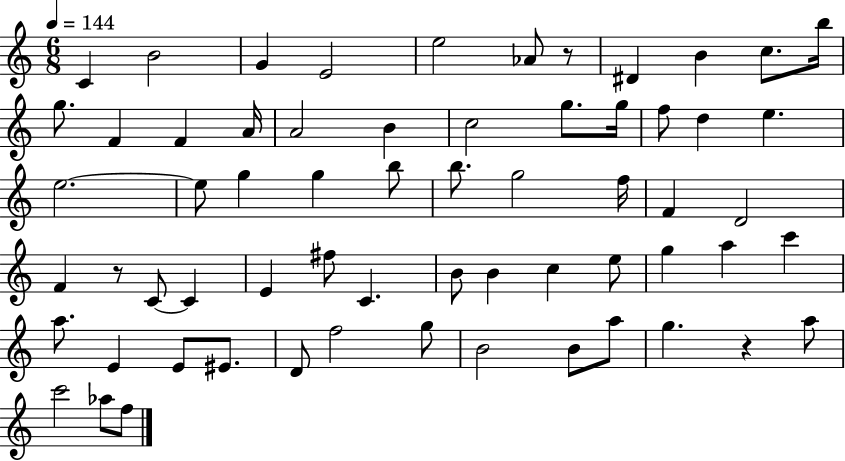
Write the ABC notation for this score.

X:1
T:
M:6/8
L:1/8
Q:1/4=144
K:C
C2 B4 | G2 E4 | e4 _A z | ^D2 B2 c3/2 b/2 |
g3/2 F2 F2 A/2 | A4 B2 | c4 g3/2 g/2 | f d2 e3 |
e6- | e g2 g2 b | b3/2 g4 f/2 | F2 D4 |
F2 z C- C2 | E2 ^f C3 | B B2 c2 e | g2 a2 c'2 |
a3/2 E2 E ^E3/2 | D f4 g | B4 B a | g3 z2 a |
c'4 _a f |]